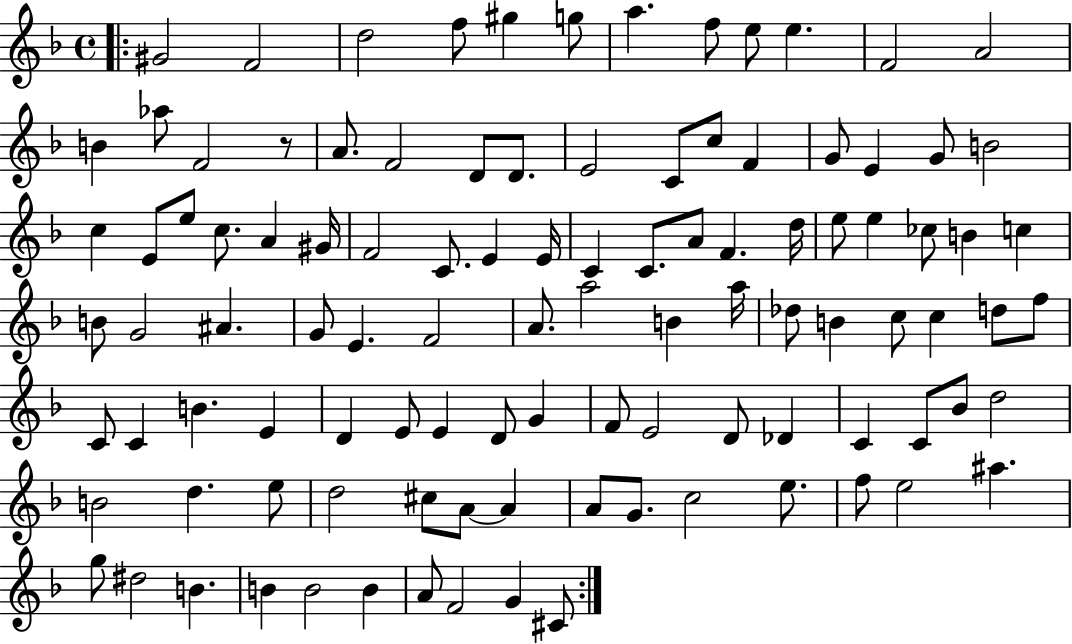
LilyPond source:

{
  \clef treble
  \time 4/4
  \defaultTimeSignature
  \key f \major
  \repeat volta 2 { \bar ".|:" gis'2 f'2 | d''2 f''8 gis''4 g''8 | a''4. f''8 e''8 e''4. | f'2 a'2 | \break b'4 aes''8 f'2 r8 | a'8. f'2 d'8 d'8. | e'2 c'8 c''8 f'4 | g'8 e'4 g'8 b'2 | \break c''4 e'8 e''8 c''8. a'4 gis'16 | f'2 c'8. e'4 e'16 | c'4 c'8. a'8 f'4. d''16 | e''8 e''4 ces''8 b'4 c''4 | \break b'8 g'2 ais'4. | g'8 e'4. f'2 | a'8. a''2 b'4 a''16 | des''8 b'4 c''8 c''4 d''8 f''8 | \break c'8 c'4 b'4. e'4 | d'4 e'8 e'4 d'8 g'4 | f'8 e'2 d'8 des'4 | c'4 c'8 bes'8 d''2 | \break b'2 d''4. e''8 | d''2 cis''8 a'8~ a'4 | a'8 g'8. c''2 e''8. | f''8 e''2 ais''4. | \break g''8 dis''2 b'4. | b'4 b'2 b'4 | a'8 f'2 g'4 cis'8 | }
}